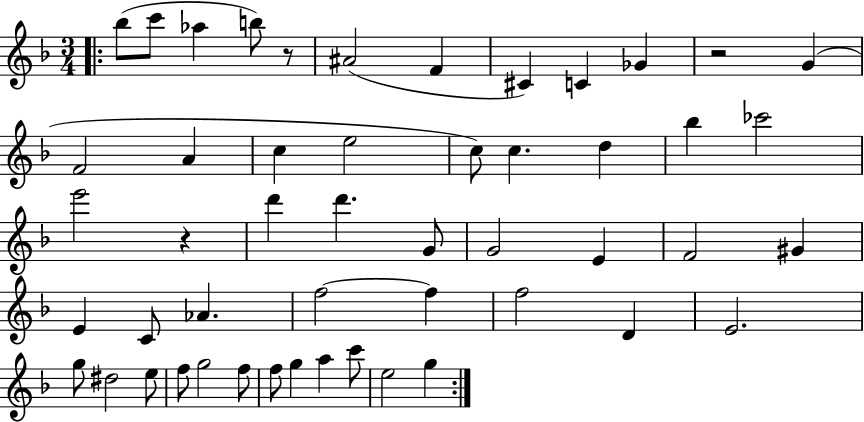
X:1
T:
M:3/4
L:1/8
K:F
|: (b c' _a2 =b) z | (^A4 F2 | ^C2) =C2 _G2 | z4 (G2 |
F4 A2 | c2 e4 | c) c3 d2 | b2 _c'4 |
e'4 z2 | d'2 d'3 G | G4 E2 | F4 ^G2 |
E2 C _A3 | f4- f2 | f4 D2 | E6 |
g ^d4 e | f g4 f | f g2 a2 c' | e4 g2 :|